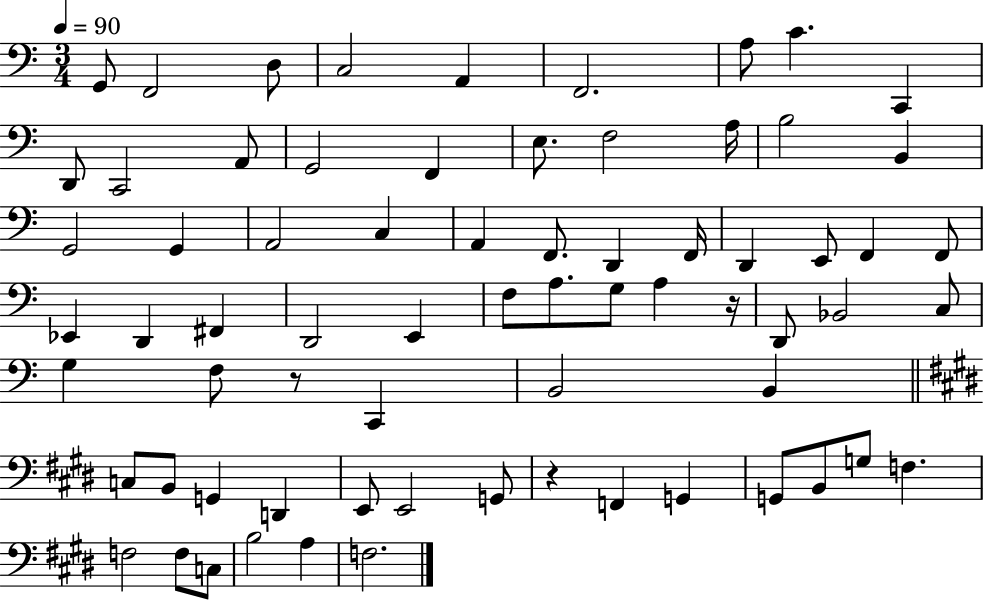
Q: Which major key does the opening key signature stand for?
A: C major